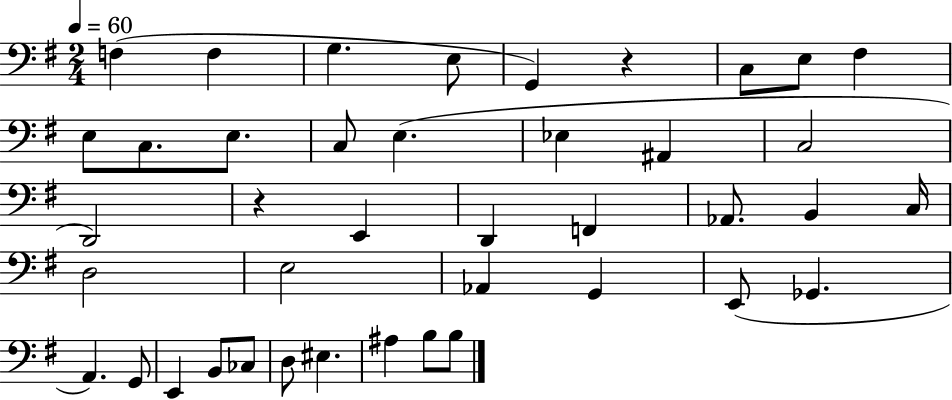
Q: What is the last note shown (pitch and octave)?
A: B3